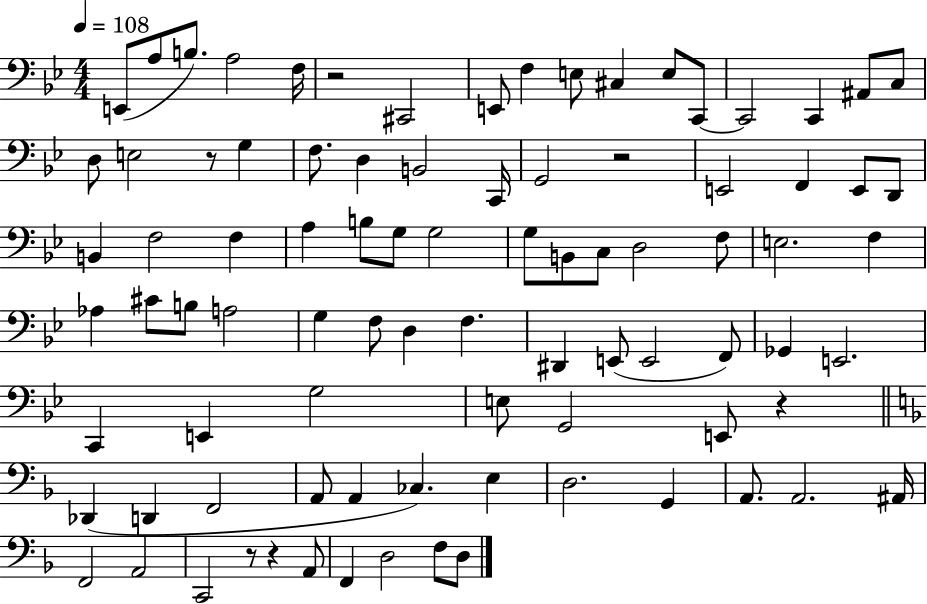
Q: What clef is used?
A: bass